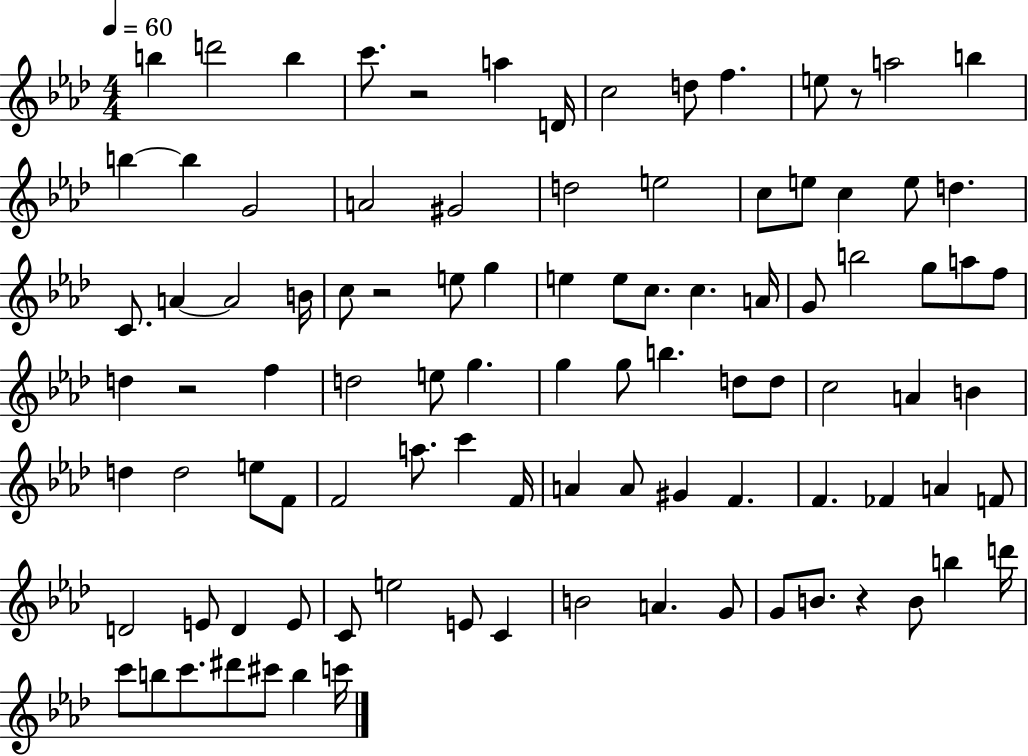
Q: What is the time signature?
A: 4/4